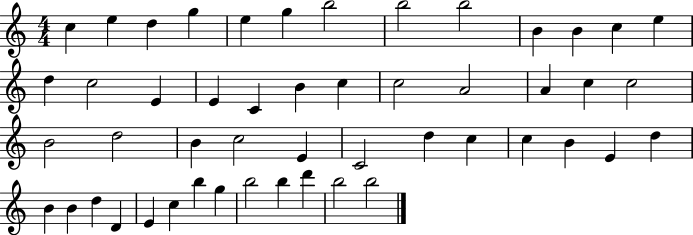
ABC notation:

X:1
T:
M:4/4
L:1/8
K:C
c2 e2 d2 g2 | e2 g2 b4 | b4 b4 | B2 B2 c2 e2 |
d2 c4 E2 | E2 C2 B2 c2 | c4 A4 | A2 c2 c4 |
B4 d4 | B2 c4 E2 | C4 d2 c2 | c2 B2 E2 d2 |
B2 B2 d2 D2 | E2 c2 b2 g2 | b4 b2 d'2 | b4 b4 |]